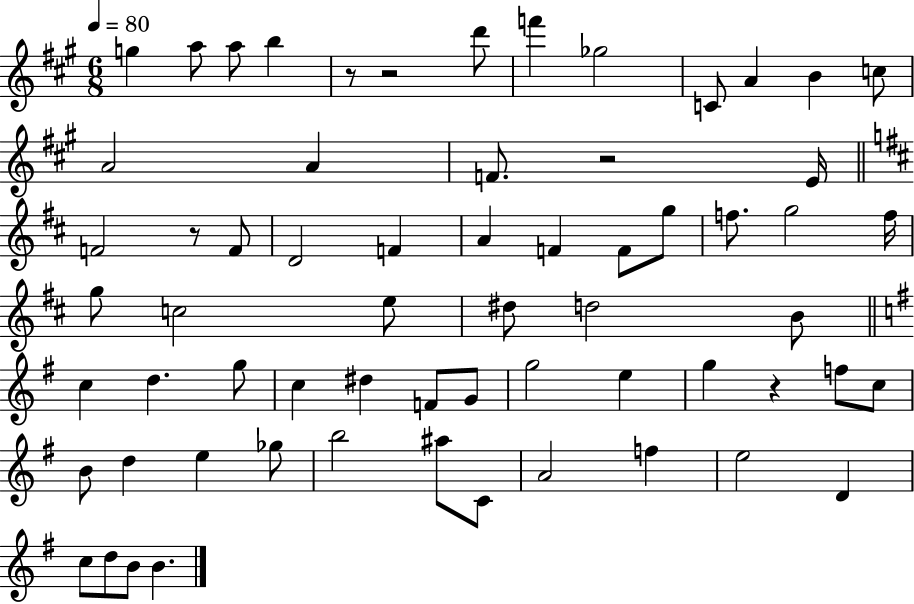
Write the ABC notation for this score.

X:1
T:
M:6/8
L:1/8
Q:1/4=80
K:A
=g2 a a b2 | z z4 d' | =f'2 _g4 | =C A2 B2 =c |
A4 A2 | =F3/2 z4 E/2 ||
K:D
=F4 z =F | D4 =F2 | A2 =F2 =F g | =f3/2 g4 =f/2 |
g =c4 e | ^d =d4 B ||
K:Em
c2 d3 g | c2 ^d2 =F G | g4 e2 | g2 z2 =f c |
B d2 e2 _g | b4 ^a C | A4 =f2 | e4 D2 |
c d B B3 |]